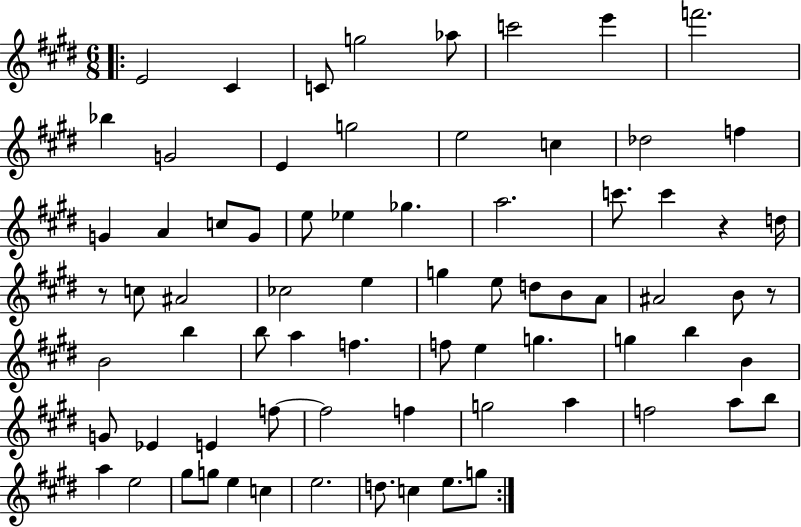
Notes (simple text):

E4/h C#4/q C4/e G5/h Ab5/e C6/h E6/q F6/h. Bb5/q G4/h E4/q G5/h E5/h C5/q Db5/h F5/q G4/q A4/q C5/e G4/e E5/e Eb5/q Gb5/q. A5/h. C6/e. C6/q R/q D5/s R/e C5/e A#4/h Cb5/h E5/q G5/q E5/e D5/e B4/e A4/e A#4/h B4/e R/e B4/h B5/q B5/e A5/q F5/q. F5/e E5/q G5/q. G5/q B5/q B4/q G4/e Eb4/q E4/q F5/e F5/h F5/q G5/h A5/q F5/h A5/e B5/e A5/q E5/h G#5/e G5/e E5/q C5/q E5/h. D5/e. C5/q E5/e. G5/e